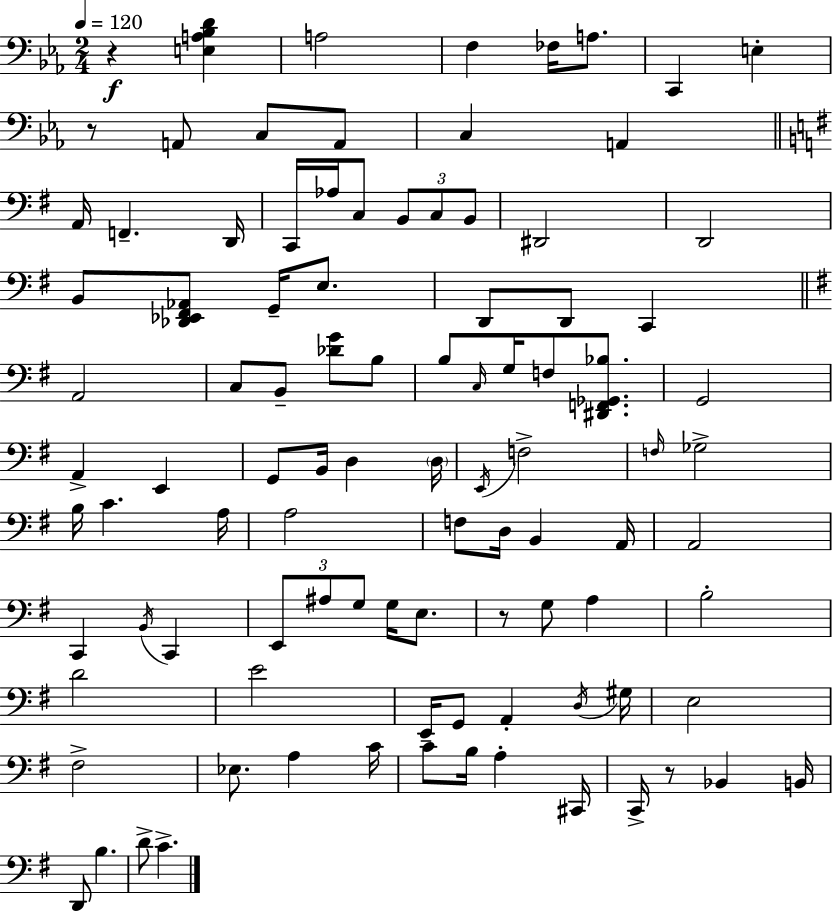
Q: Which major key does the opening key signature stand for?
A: Eb major